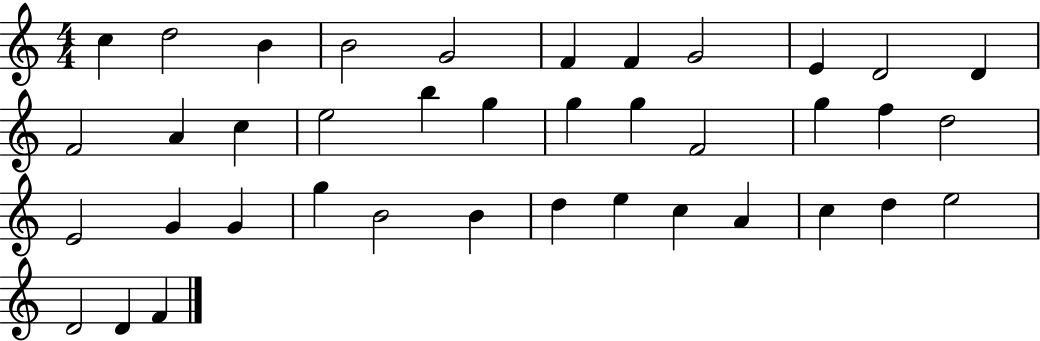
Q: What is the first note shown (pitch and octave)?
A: C5